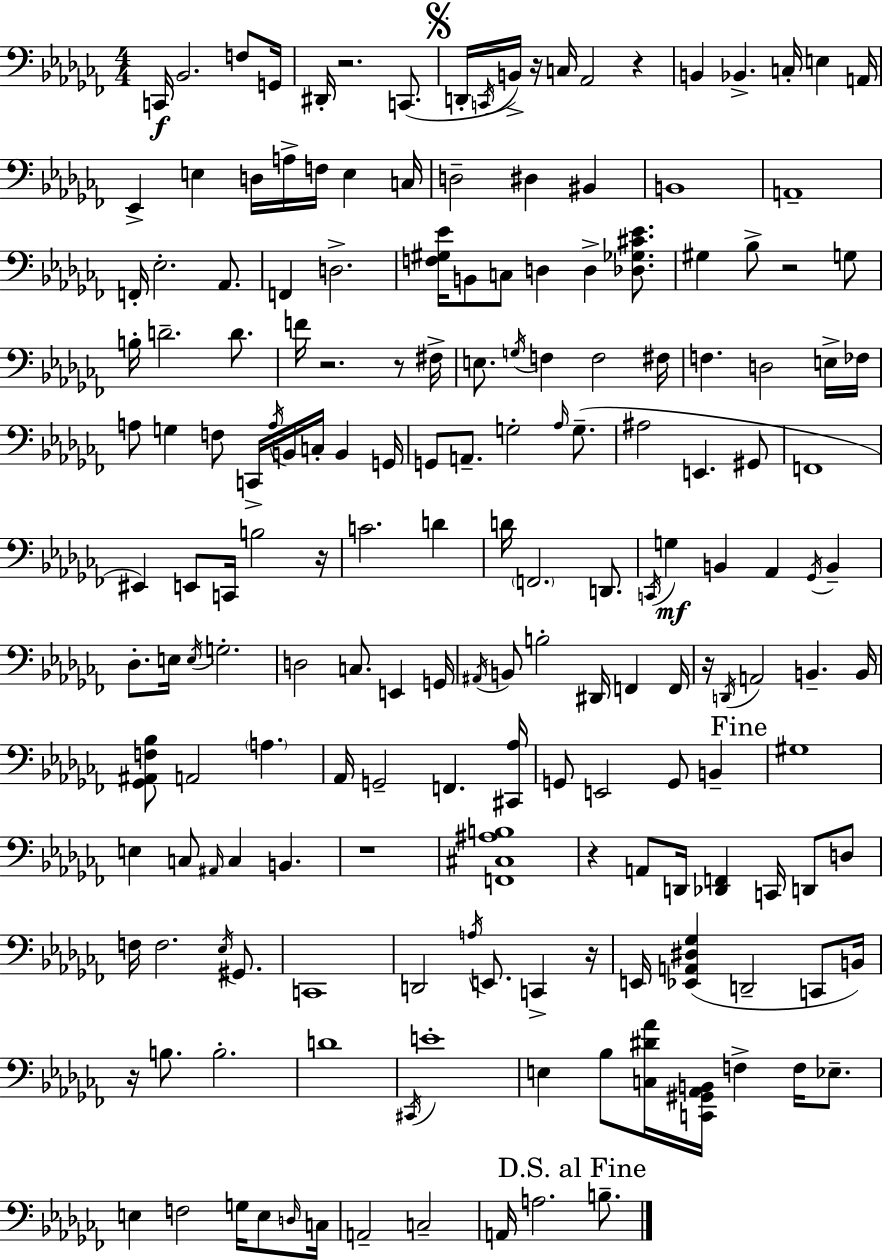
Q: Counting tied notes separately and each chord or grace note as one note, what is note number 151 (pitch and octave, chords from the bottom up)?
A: E3